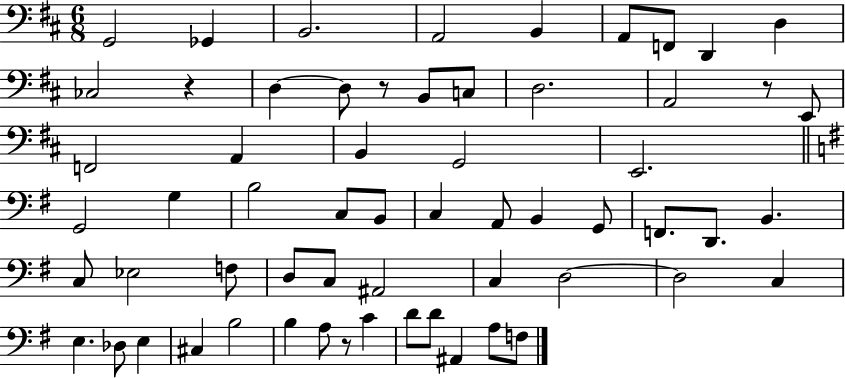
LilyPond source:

{
  \clef bass
  \numericTimeSignature
  \time 6/8
  \key d \major
  g,2 ges,4 | b,2. | a,2 b,4 | a,8 f,8 d,4 d4 | \break ces2 r4 | d4~ d8 r8 b,8 c8 | d2. | a,2 r8 e,8 | \break f,2 a,4 | b,4 g,2 | e,2. | \bar "||" \break \key e \minor g,2 g4 | b2 c8 b,8 | c4 a,8 b,4 g,8 | f,8. d,8. b,4. | \break c8 ees2 f8 | d8 c8 ais,2 | c4 d2~ | d2 c4 | \break e4. des8 e4 | cis4 b2 | b4 a8 r8 c'4 | d'8 d'8 ais,4 a8 f8 | \break \bar "|."
}